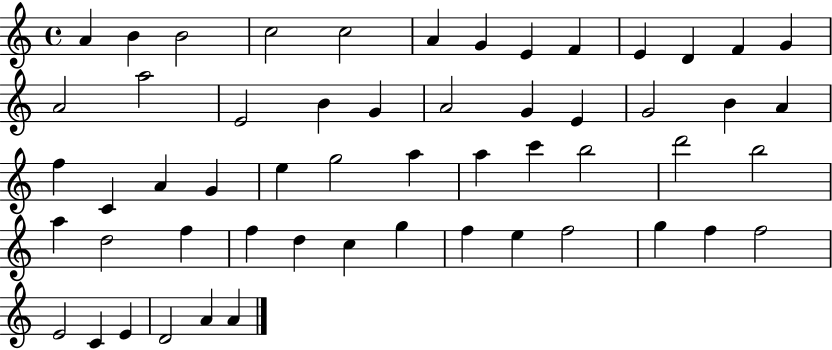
A4/q B4/q B4/h C5/h C5/h A4/q G4/q E4/q F4/q E4/q D4/q F4/q G4/q A4/h A5/h E4/h B4/q G4/q A4/h G4/q E4/q G4/h B4/q A4/q F5/q C4/q A4/q G4/q E5/q G5/h A5/q A5/q C6/q B5/h D6/h B5/h A5/q D5/h F5/q F5/q D5/q C5/q G5/q F5/q E5/q F5/h G5/q F5/q F5/h E4/h C4/q E4/q D4/h A4/q A4/q